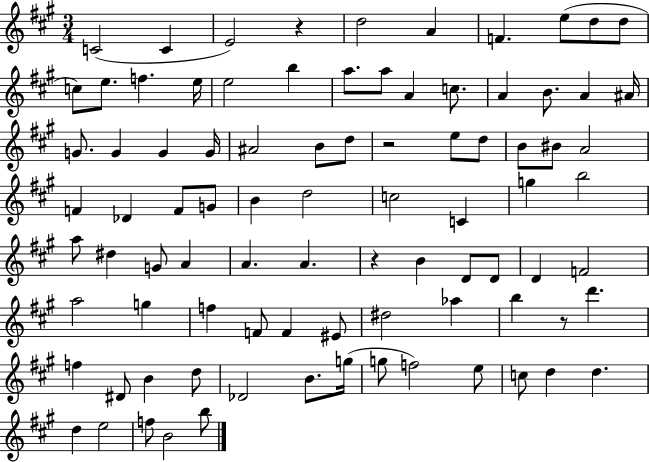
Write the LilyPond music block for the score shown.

{
  \clef treble
  \numericTimeSignature
  \time 3/4
  \key a \major
  c'2( c'4 | e'2) r4 | d''2 a'4 | f'4. e''8( d''8 d''8 | \break c''8) e''8. f''4. e''16 | e''2 b''4 | a''8. a''8 a'4 c''8. | a'4 b'8. a'4 ais'16 | \break g'8. g'4 g'4 g'16 | ais'2 b'8 d''8 | r2 e''8 d''8 | b'8 bis'8 a'2 | \break f'4 des'4 f'8 g'8 | b'4 d''2 | c''2 c'4 | g''4 b''2 | \break a''8 dis''4 g'8 a'4 | a'4. a'4. | r4 b'4 d'8 d'8 | d'4 f'2 | \break a''2 g''4 | f''4 f'8 f'4 eis'8 | dis''2 aes''4 | b''4 r8 d'''4. | \break f''4 dis'8 b'4 d''8 | des'2 b'8. g''16( | g''8 f''2) e''8 | c''8 d''4 d''4. | \break d''4 e''2 | f''8 b'2 b''8 | \bar "|."
}